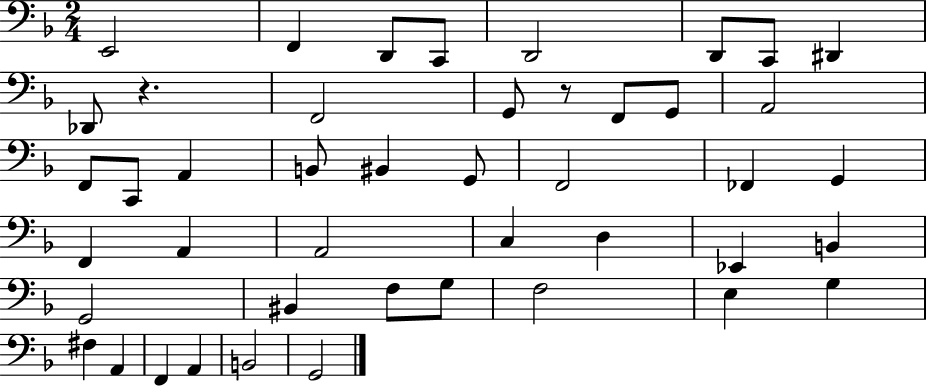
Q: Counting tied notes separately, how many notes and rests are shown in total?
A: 45